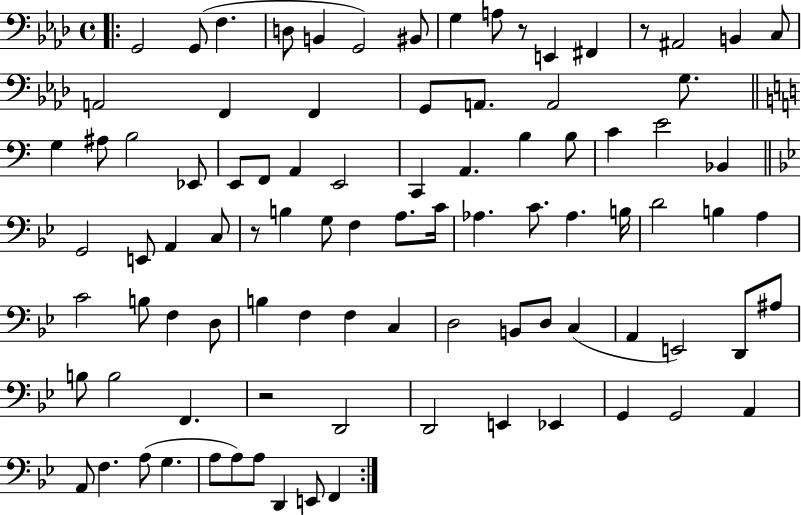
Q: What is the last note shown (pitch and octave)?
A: F2